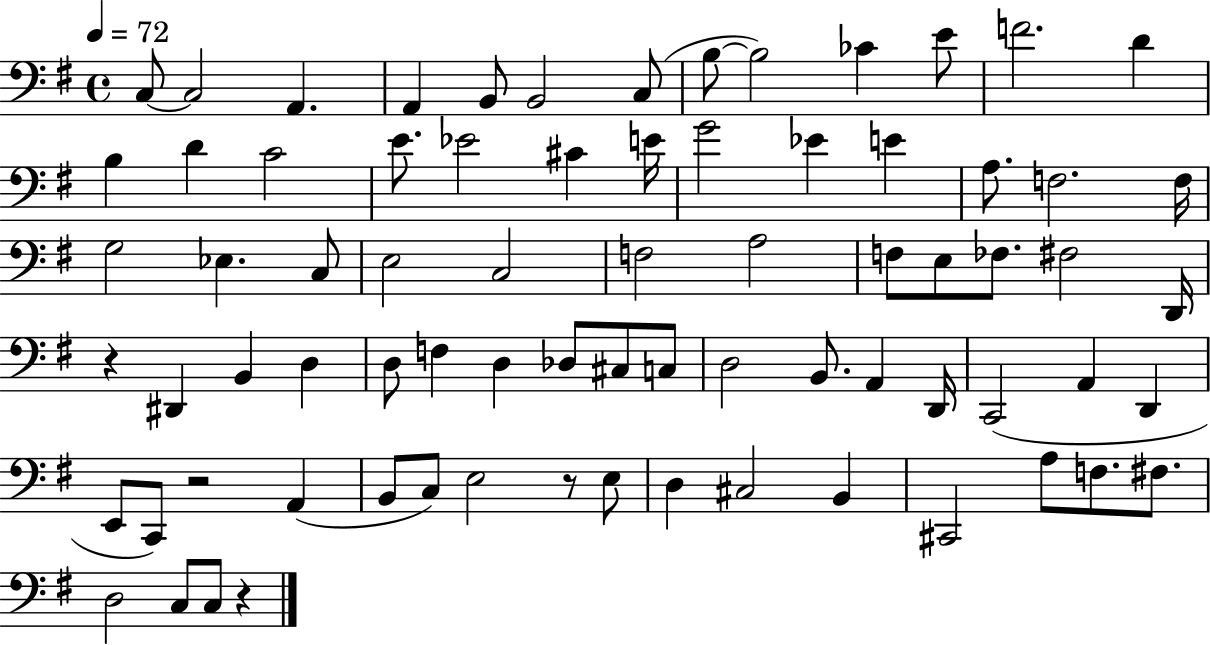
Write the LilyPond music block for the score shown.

{
  \clef bass
  \time 4/4
  \defaultTimeSignature
  \key g \major
  \tempo 4 = 72
  c8~ c2 a,4. | a,4 b,8 b,2 c8( | b8~ b2) ces'4 e'8 | f'2. d'4 | \break b4 d'4 c'2 | e'8. ees'2 cis'4 e'16 | g'2 ees'4 e'4 | a8. f2. f16 | \break g2 ees4. c8 | e2 c2 | f2 a2 | f8 e8 fes8. fis2 d,16 | \break r4 dis,4 b,4 d4 | d8 f4 d4 des8 cis8 c8 | d2 b,8. a,4 d,16 | c,2( a,4 d,4 | \break e,8 c,8) r2 a,4( | b,8 c8) e2 r8 e8 | d4 cis2 b,4 | cis,2 a8 f8. fis8. | \break d2 c8 c8 r4 | \bar "|."
}